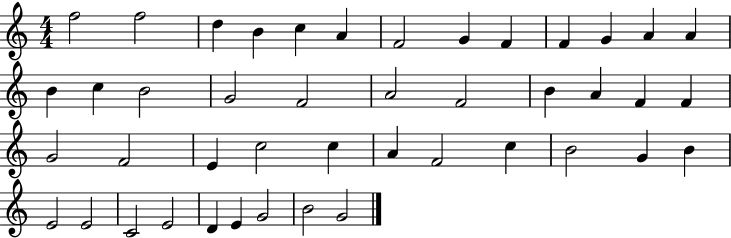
X:1
T:
M:4/4
L:1/8
K:C
f4 f4 | d2 B2 c2 A2 | F4 G2 F2 | F2 G2 A2 A2 |
B2 c2 B4 | G4 F4 | A4 F4 | B2 A2 F2 F2 |
G4 F4 | E2 c4 c2 | A2 F4 c2 | B4 G2 B2 |
E4 E4 | C4 E4 | D2 E2 G4 | B4 G4 |]